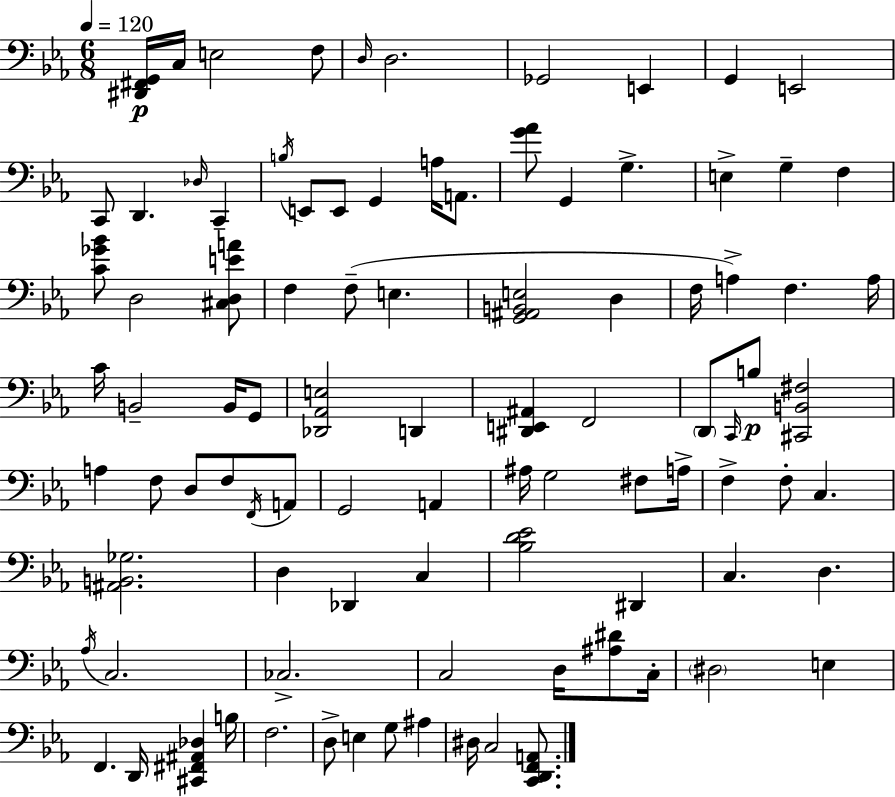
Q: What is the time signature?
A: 6/8